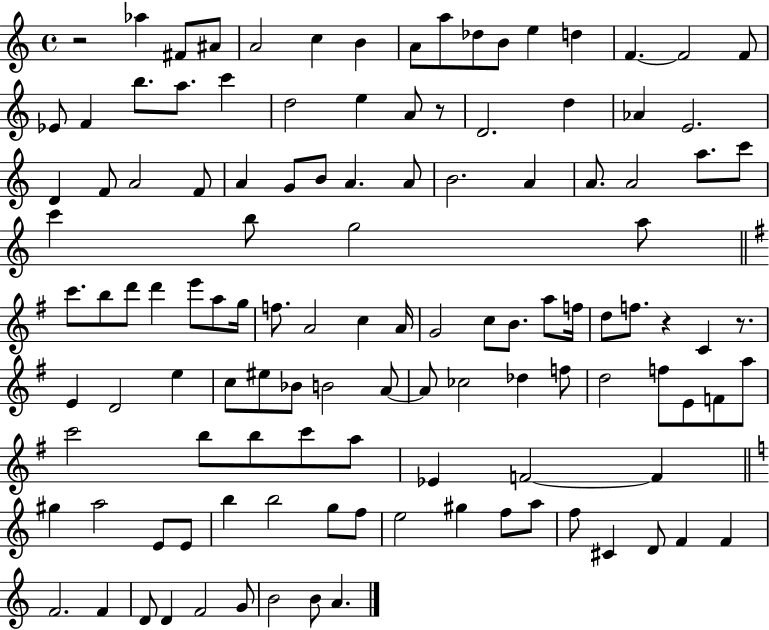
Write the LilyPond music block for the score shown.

{
  \clef treble
  \time 4/4
  \defaultTimeSignature
  \key c \major
  r2 aes''4 fis'8 ais'8 | a'2 c''4 b'4 | a'8 a''8 des''8 b'8 e''4 d''4 | f'4.~ f'2 f'8 | \break ees'8 f'4 b''8. a''8. c'''4 | d''2 e''4 a'8 r8 | d'2. d''4 | aes'4 e'2. | \break d'4 f'8 a'2 f'8 | a'4 g'8 b'8 a'4. a'8 | b'2. a'4 | a'8. a'2 a''8. c'''8 | \break c'''4 b''8 g''2 a''8 | \bar "||" \break \key g \major c'''8. b''8 d'''8 d'''4 e'''8 a''8 g''16 | f''8. a'2 c''4 a'16 | g'2 c''8 b'8. a''8 f''16 | d''8 f''8. r4 c'4 r8. | \break e'4 d'2 e''4 | c''8 eis''8 bes'8 b'2 a'8~ | a'8 ces''2 des''4 f''8 | d''2 f''8 e'8 f'8 a''8 | \break c'''2 b''8 b''8 c'''8 a''8 | ees'4 f'2~ f'4 | \bar "||" \break \key c \major gis''4 a''2 e'8 e'8 | b''4 b''2 g''8 f''8 | e''2 gis''4 f''8 a''8 | f''8 cis'4 d'8 f'4 f'4 | \break f'2. f'4 | d'8 d'4 f'2 g'8 | b'2 b'8 a'4. | \bar "|."
}